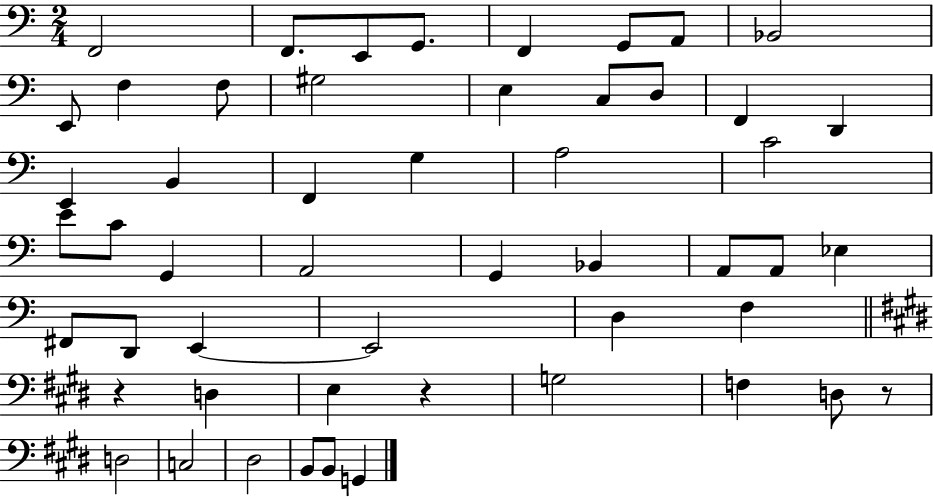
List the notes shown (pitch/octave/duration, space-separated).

F2/h F2/e. E2/e G2/e. F2/q G2/e A2/e Bb2/h E2/e F3/q F3/e G#3/h E3/q C3/e D3/e F2/q D2/q E2/q B2/q F2/q G3/q A3/h C4/h E4/e C4/e G2/q A2/h G2/q Bb2/q A2/e A2/e Eb3/q F#2/e D2/e E2/q E2/h D3/q F3/q R/q D3/q E3/q R/q G3/h F3/q D3/e R/e D3/h C3/h D#3/h B2/e B2/e G2/q